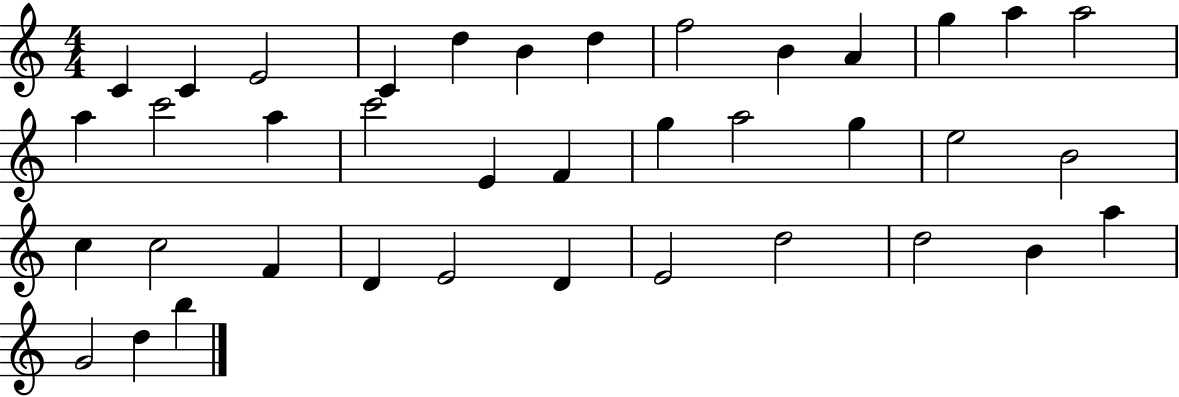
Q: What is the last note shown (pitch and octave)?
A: B5